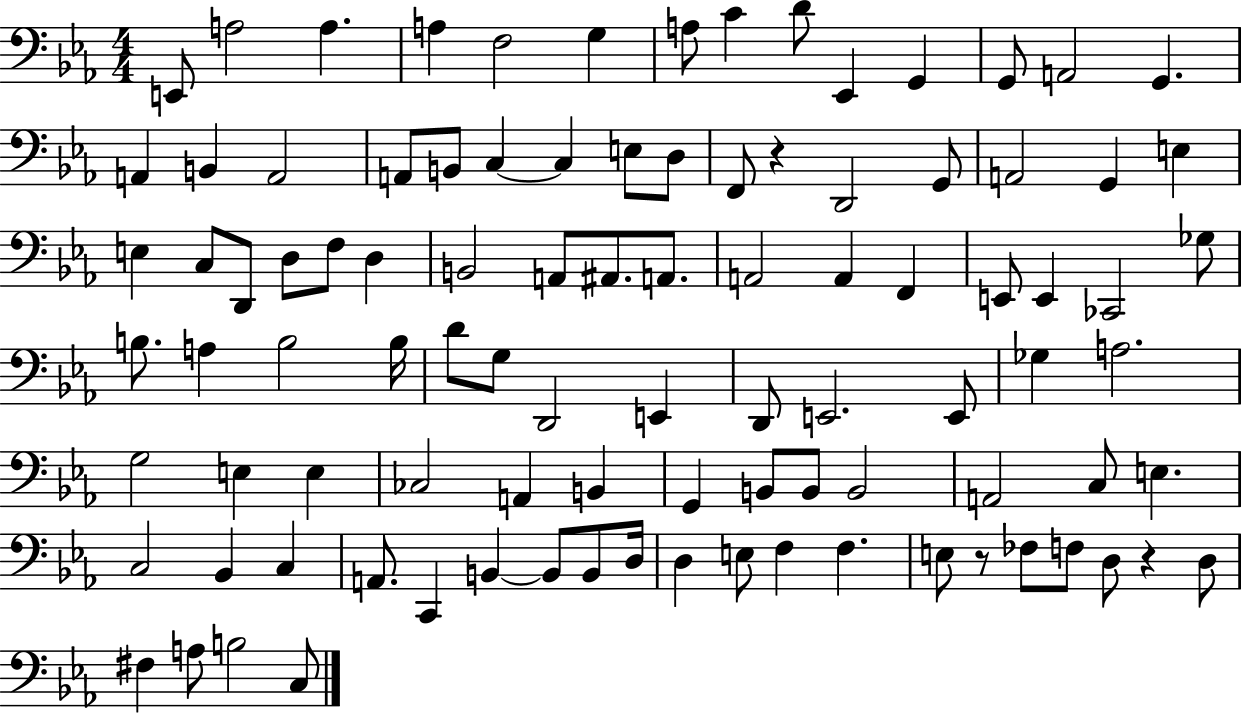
E2/e A3/h A3/q. A3/q F3/h G3/q A3/e C4/q D4/e Eb2/q G2/q G2/e A2/h G2/q. A2/q B2/q A2/h A2/e B2/e C3/q C3/q E3/e D3/e F2/e R/q D2/h G2/e A2/h G2/q E3/q E3/q C3/e D2/e D3/e F3/e D3/q B2/h A2/e A#2/e. A2/e. A2/h A2/q F2/q E2/e E2/q Cb2/h Gb3/e B3/e. A3/q B3/h B3/s D4/e G3/e D2/h E2/q D2/e E2/h. E2/e Gb3/q A3/h. G3/h E3/q E3/q Cb3/h A2/q B2/q G2/q B2/e B2/e B2/h A2/h C3/e E3/q. C3/h Bb2/q C3/q A2/e. C2/q B2/q B2/e B2/e D3/s D3/q E3/e F3/q F3/q. E3/e R/e Fb3/e F3/e D3/e R/q D3/e F#3/q A3/e B3/h C3/e